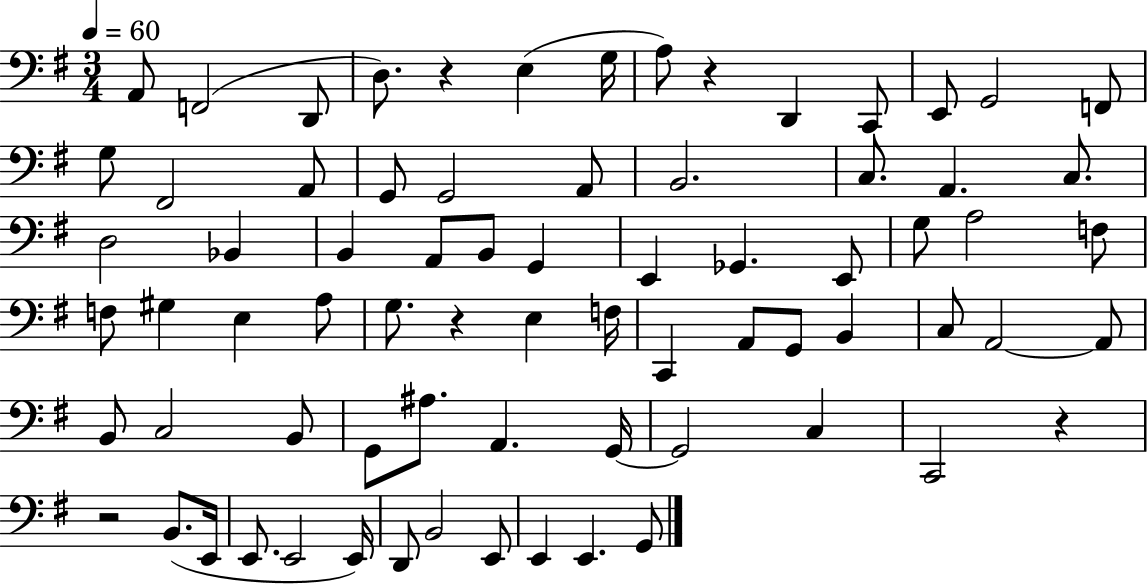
{
  \clef bass
  \numericTimeSignature
  \time 3/4
  \key g \major
  \tempo 4 = 60
  a,8 f,2( d,8 | d8.) r4 e4( g16 | a8) r4 d,4 c,8 | e,8 g,2 f,8 | \break g8 fis,2 a,8 | g,8 g,2 a,8 | b,2. | c8. a,4. c8. | \break d2 bes,4 | b,4 a,8 b,8 g,4 | e,4 ges,4. e,8 | g8 a2 f8 | \break f8 gis4 e4 a8 | g8. r4 e4 f16 | c,4 a,8 g,8 b,4 | c8 a,2~ a,8 | \break b,8 c2 b,8 | g,8 ais8. a,4. g,16~ | g,2 c4 | c,2 r4 | \break r2 b,8.( e,16 | e,8. e,2 e,16) | d,8 b,2 e,8 | e,4 e,4. g,8 | \break \bar "|."
}